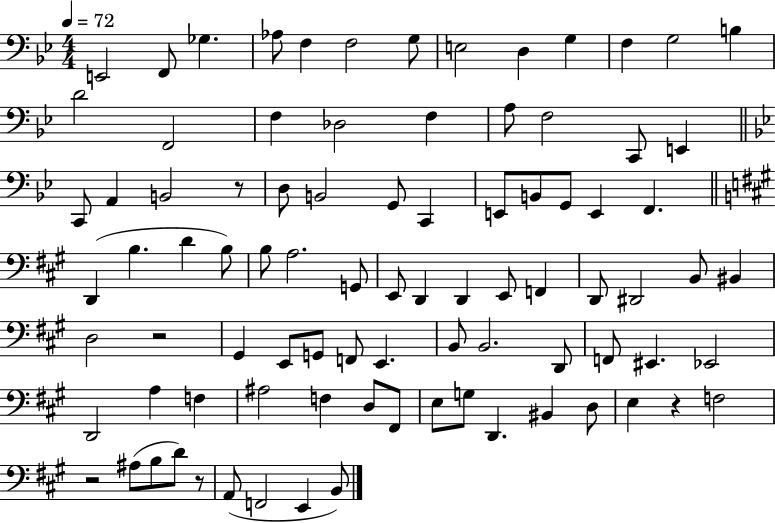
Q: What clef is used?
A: bass